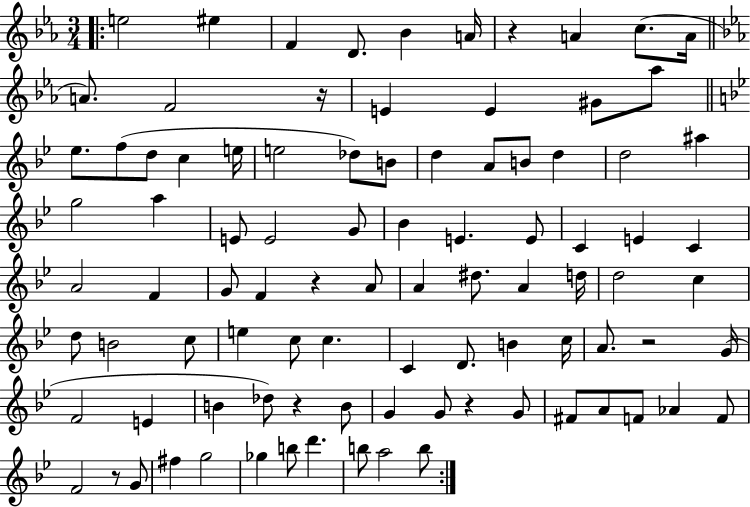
E5/h E#5/q F4/q D4/e. Bb4/q A4/s R/q A4/q C5/e. A4/s A4/e. F4/h R/s E4/q E4/q G#4/e Ab5/e Eb5/e. F5/e D5/e C5/q E5/s E5/h Db5/e B4/e D5/q A4/e B4/e D5/q D5/h A#5/q G5/h A5/q E4/e E4/h G4/e Bb4/q E4/q. E4/e C4/q E4/q C4/q A4/h F4/q G4/e F4/q R/q A4/e A4/q D#5/e. A4/q D5/s D5/h C5/q D5/e B4/h C5/e E5/q C5/e C5/q. C4/q D4/e. B4/q C5/s A4/e. R/h G4/s F4/h E4/q B4/q Db5/e R/q B4/e G4/q G4/e R/q G4/e F#4/e A4/e F4/e Ab4/q F4/e F4/h R/e G4/e F#5/q G5/h Gb5/q B5/e D6/q. B5/e A5/h B5/e